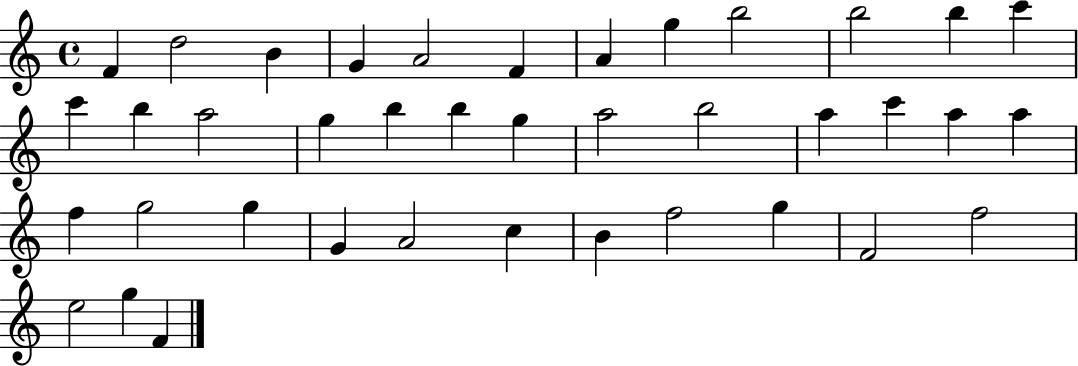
X:1
T:
M:C
L:1/8
K:C
F2 d4 B2 | G2 A4 F2 | A2 g2 b4 | b4 b2 c'2 |
c'2 b2 a4 | g2 b2 b2 g2 | a4 b4 | a2 c'2 a2 a2 |
f2 g4 g2 | G2 A4 c2 | B2 f4 g2 | F4 f4 |
e4 g2 F2 |]